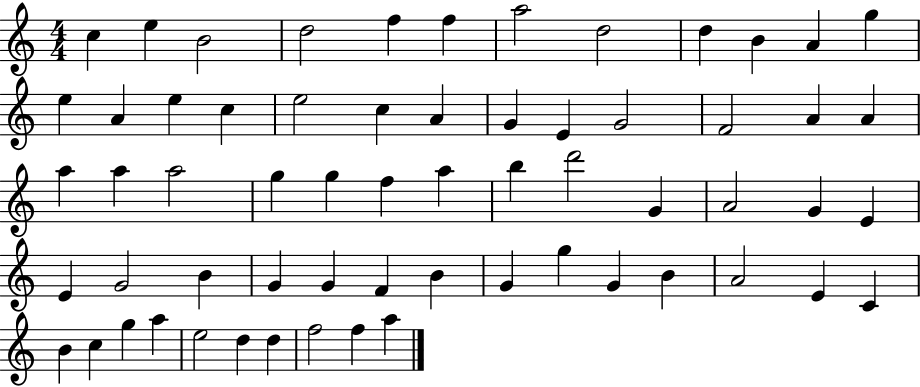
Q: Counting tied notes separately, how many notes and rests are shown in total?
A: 62